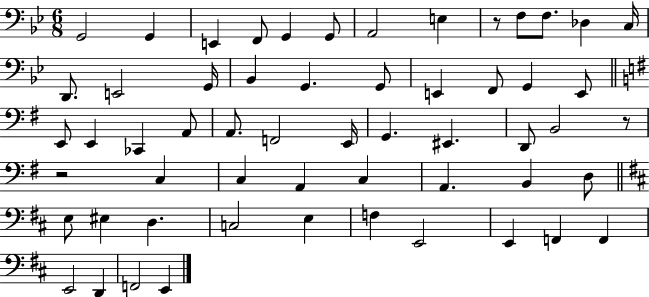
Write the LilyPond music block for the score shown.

{
  \clef bass
  \numericTimeSignature
  \time 6/8
  \key bes \major
  g,2 g,4 | e,4 f,8 g,4 g,8 | a,2 e4 | r8 f8 f8. des4 c16 | \break d,8. e,2 g,16 | bes,4 g,4. g,8 | e,4 f,8 g,4 e,8 | \bar "||" \break \key e \minor e,8 e,4 ces,4 a,8 | a,8. f,2 e,16 | g,4. eis,4. | d,8 b,2 r8 | \break r2 c4 | c4 a,4 c4 | a,4. b,4 d8 | \bar "||" \break \key b \minor e8 eis4 d4. | c2 e4 | f4 e,2 | e,4 f,4 f,4 | \break e,2 d,4 | f,2 e,4 | \bar "|."
}